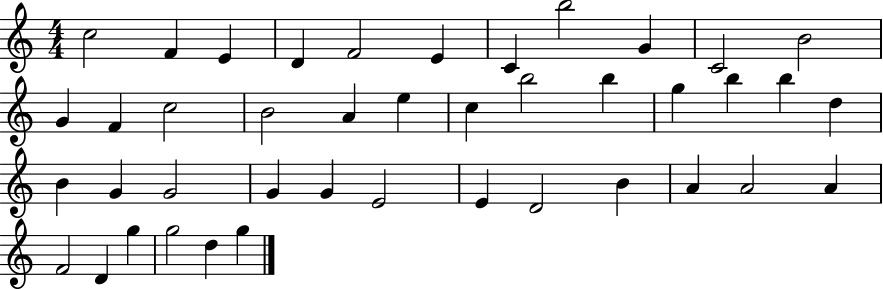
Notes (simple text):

C5/h F4/q E4/q D4/q F4/h E4/q C4/q B5/h G4/q C4/h B4/h G4/q F4/q C5/h B4/h A4/q E5/q C5/q B5/h B5/q G5/q B5/q B5/q D5/q B4/q G4/q G4/h G4/q G4/q E4/h E4/q D4/h B4/q A4/q A4/h A4/q F4/h D4/q G5/q G5/h D5/q G5/q